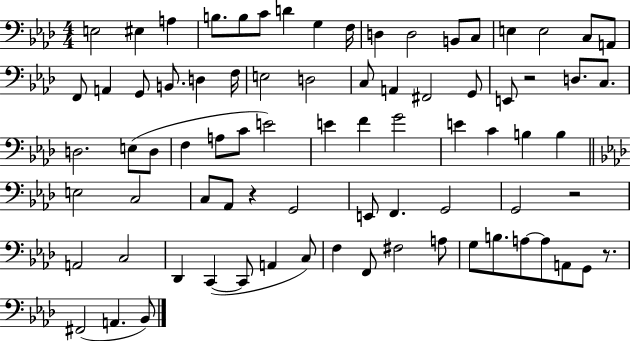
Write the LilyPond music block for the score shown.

{
  \clef bass
  \numericTimeSignature
  \time 4/4
  \key aes \major
  e2 eis4 a4 | b8. b8 c'8 d'4 g4 f16 | d4 d2 b,8 c8 | e4 e2 c8 a,8 | \break f,8 a,4 g,8 b,8. d4 f16 | e2 d2 | c8 a,4 fis,2 g,8 | e,8 r2 d8. c8. | \break d2. e8( d8 | f4 a8 c'8 e'2) | e'4 f'4 g'2 | e'4 c'4 b4 b4 | \break \bar "||" \break \key aes \major e2 c2 | c8 aes,8 r4 g,2 | e,8 f,4. g,2 | g,2 r2 | \break a,2 c2 | des,4 c,4~( c,8 a,4 c8) | f4 f,8 fis2 a8 | g8 b8. a8~ a8 a,8 g,8 r8. | \break fis,2( a,4. bes,8) | \bar "|."
}